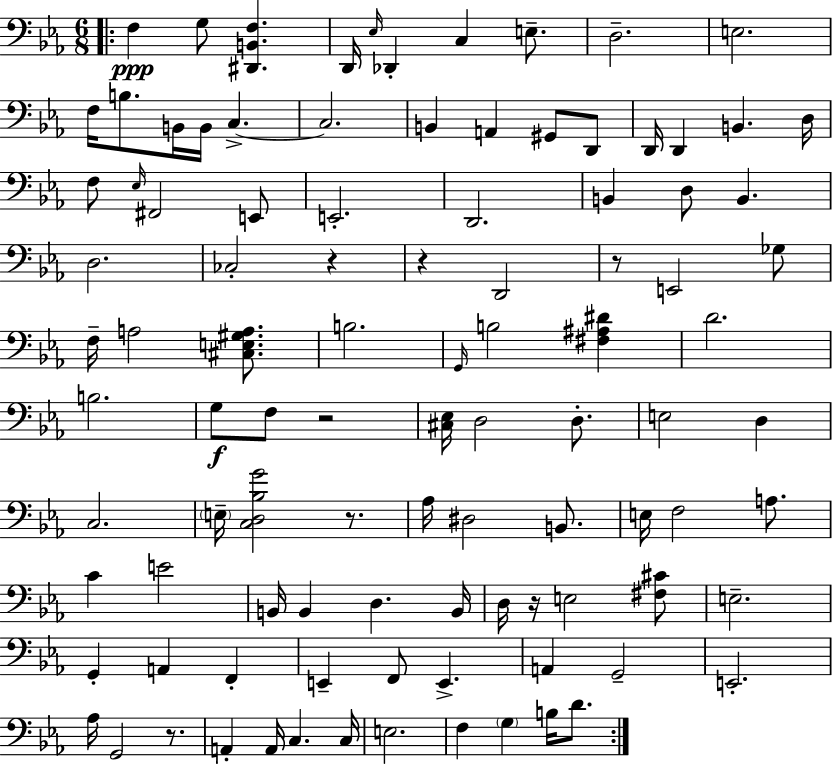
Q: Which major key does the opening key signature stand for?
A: Eb major